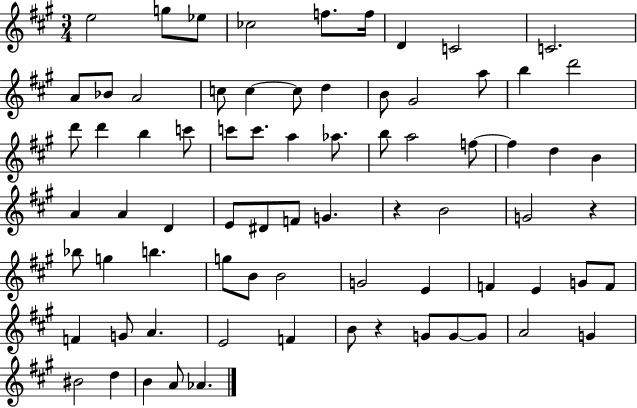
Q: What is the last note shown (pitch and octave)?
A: Ab4